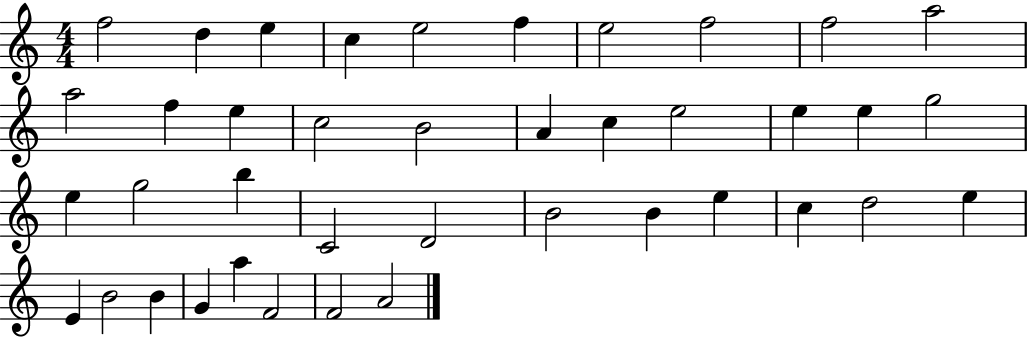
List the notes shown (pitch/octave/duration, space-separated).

F5/h D5/q E5/q C5/q E5/h F5/q E5/h F5/h F5/h A5/h A5/h F5/q E5/q C5/h B4/h A4/q C5/q E5/h E5/q E5/q G5/h E5/q G5/h B5/q C4/h D4/h B4/h B4/q E5/q C5/q D5/h E5/q E4/q B4/h B4/q G4/q A5/q F4/h F4/h A4/h